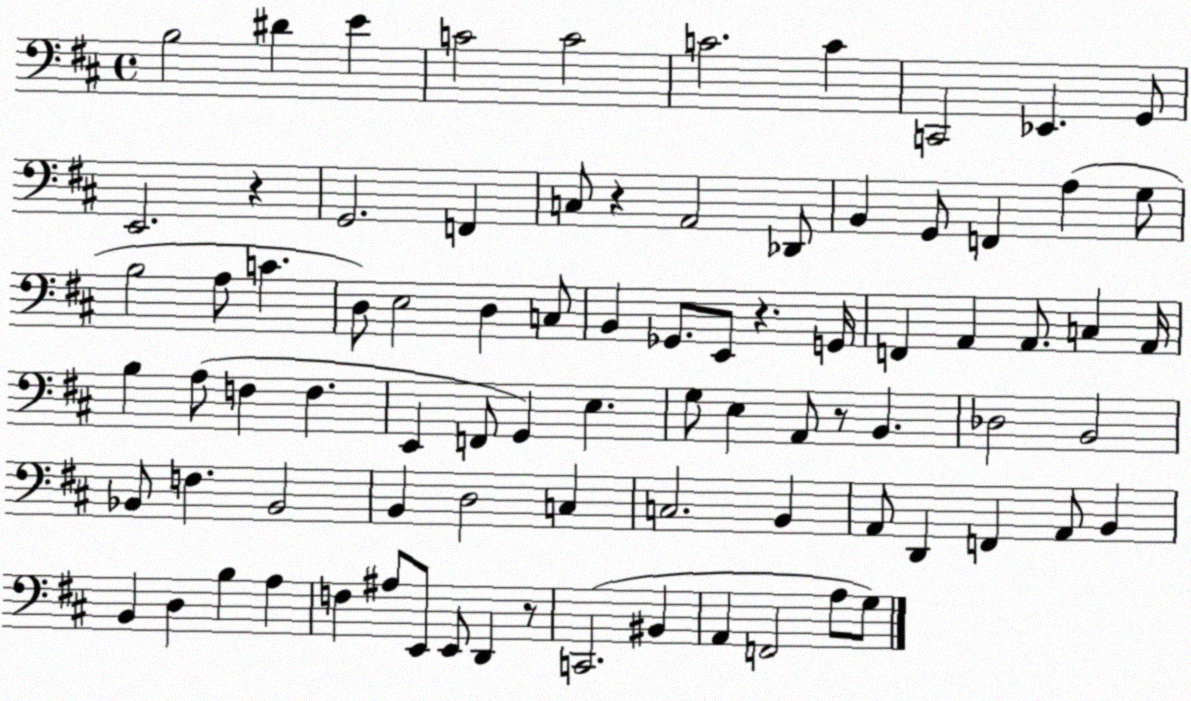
X:1
T:
M:C
L:1/8
K:D clef=bass
B,4 ^D2 E2 | =C4 =C4 | =C6 =C2 | =C,,4 _E,,3 G,, |
E,,6 z2 | G,,6 =F,,2 | =C, z2 A,,4 _D,, | B,,2 G,, =F,,2 (A,2 G, |
B,4 A, =C3 | D,) E,4 D,2 =C, | B,,2 _G,,3/2 E,, z3 =G,,/2 | =F,,2 A,,2 A,,3/2 =C,2 A,,/2 |
B,2 (A, =F,2 =F,3 | E,,2 =F,, G,,2) E,3 | G, E,2 A,, z B,,3 | _D,4 B,,4 |
_B,, =F,3 _B,,4 | B,,2 D,4 =C,2 | =C,6 B,,2 | A,, D,,2 =F,,2 A,, B,,2 |
B,,2 D,2 B,2 A,2 | =F,2 ^A, E,, E,, D,,2 z | (=C,,6 ^B,,2 | A,,2 =F,,4 A, G,) |]